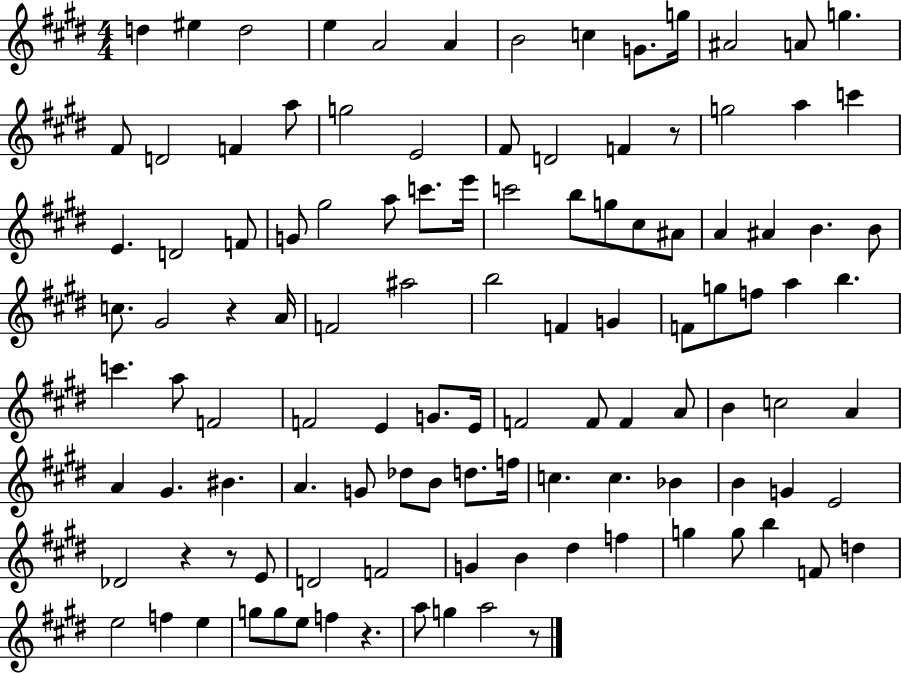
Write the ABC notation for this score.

X:1
T:
M:4/4
L:1/8
K:E
=d2 ^e2 =d4 | e2 A4 A2 | B4 =c2 =G3/2 =g/2 | ^A4 =A =g3 |
F =D4 =F2 a | =g4 E4 | F =D4 =F2 z | =g4 a2 =c'2 |
E3 =D4 =F | =G ^g4 a =c'3/2 e'/2 | =c'4 b =g ^c ^A | A2 ^A2 B3 B |
=c3/2 G4 z2 A/2 | =F4 ^a4 | b4 =F2 =G2 | =F =g =f a2 b3 |
=c'3 a =F4 | =F4 E2 =G3/2 E/2 | =F4 =F =F2 A | B2 =c4 A2 |
A2 G3 ^B3 | A3 =G _d B =d3/2 =f/2 | =c3 =c3 _B2 | B2 =G2 E4 |
_D4 z2 z E | =D4 =F4 | =G2 B2 d2 =f2 | =g2 =g b2 =F =d2 |
e4 =f2 e2 | =g =g e =f2 z3 | a =g2 a4 z |]